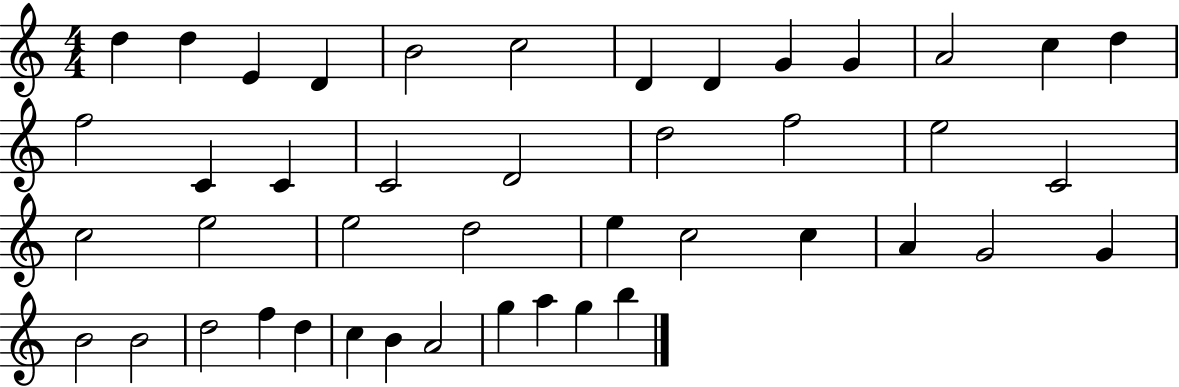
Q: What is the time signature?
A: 4/4